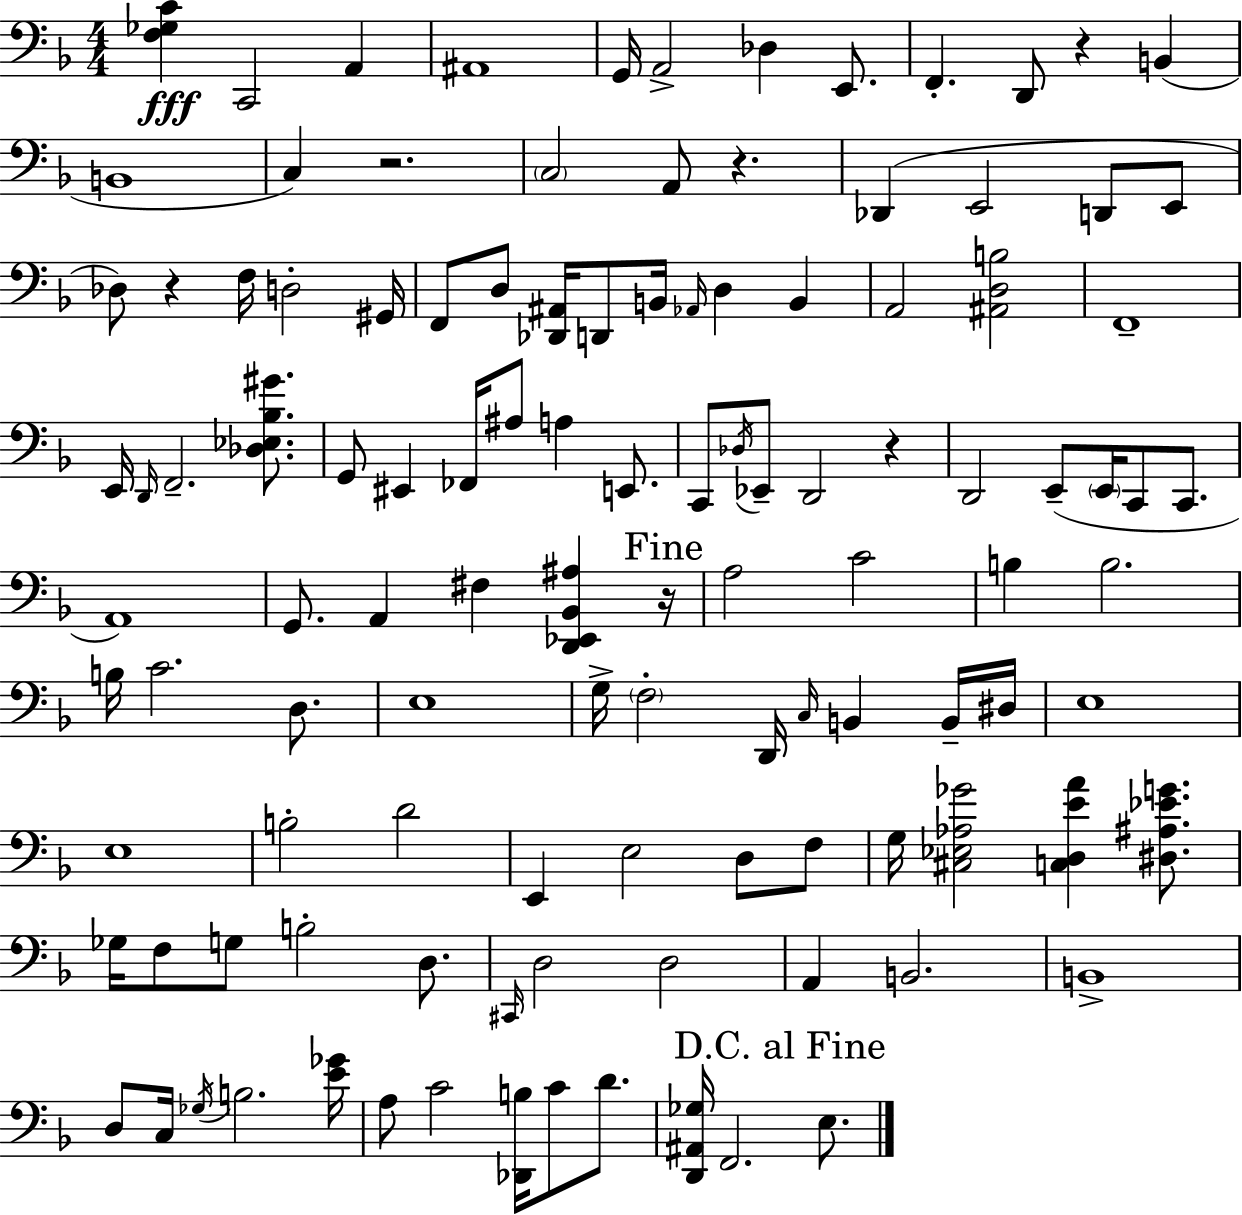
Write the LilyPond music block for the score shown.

{
  \clef bass
  \numericTimeSignature
  \time 4/4
  \key d \minor
  <f ges c'>4\fff c,2 a,4 | ais,1 | g,16 a,2-> des4 e,8. | f,4.-. d,8 r4 b,4( | \break b,1 | c4) r2. | \parenthesize c2 a,8 r4. | des,4( e,2 d,8 e,8 | \break des8) r4 f16 d2-. gis,16 | f,8 d8 <des, ais,>16 d,8 b,16 \grace { aes,16 } d4 b,4 | a,2 <ais, d b>2 | f,1-- | \break e,16 \grace { d,16 } f,2.-- <des ees bes gis'>8. | g,8 eis,4 fes,16 ais8 a4 e,8. | c,8 \acciaccatura { des16 } ees,8-- d,2 r4 | d,2 e,8--( \parenthesize e,16 c,8 c,8. | \break a,1) | g,8. a,4 fis4 <d, ees, bes, ais>4 r16 | \once \override Score.RehearsalMark.break-visibility = #begin-of-line-invisible \once \override Score.RehearsalMark.self-alignment-X = #RIGHT \mark "Fine" a2 c'2 | b4 b2. | \break b16 c'2. d8. | e1 | g16-> \parenthesize f2-. d,16 \grace { c16 } b,4 b,16-- dis16 | e1 | \break e1 | b2-. d'2 | e,4 e2 d8 f8 | g16 <cis ees aes ges'>2 <c d e' a'>4 <dis ais ees' g'>8. | \break ges16 f8 g8 b2-. d8. | \grace { cis,16 } d2 d2 | a,4 b,2. | b,1-> | \break d8 c16 \acciaccatura { ges16 } b2. <e' ges'>16 | a8 c'2 <des, b>16 c'8 d'8. | <d, ais, ges>16 f,2. e8. | \once \override Score.RehearsalMark.break-visibility = #begin-of-line-invisible \once \override Score.RehearsalMark.self-alignment-X = #RIGHT \mark "D.C. al Fine" \bar "|."
}